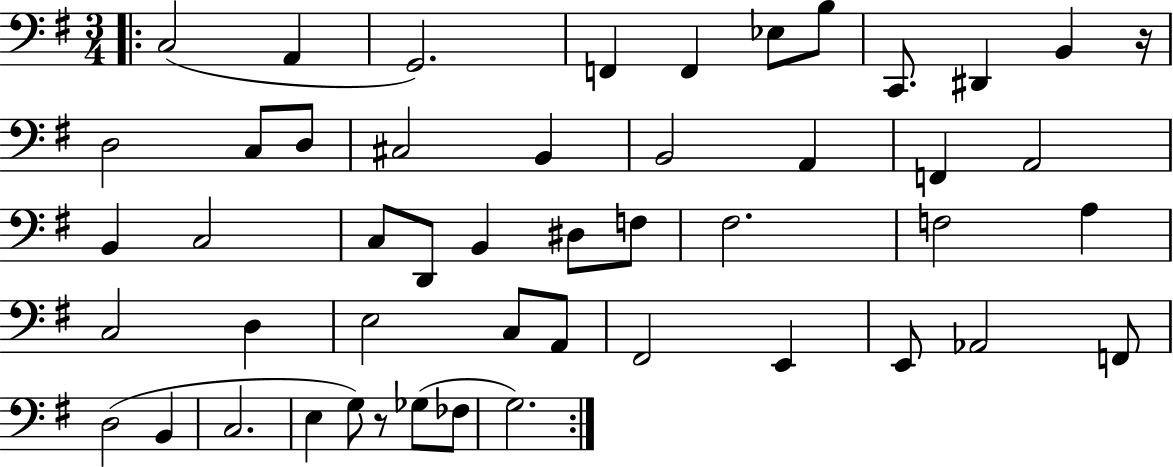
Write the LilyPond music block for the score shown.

{
  \clef bass
  \numericTimeSignature
  \time 3/4
  \key g \major
  \repeat volta 2 { \bar ".|:" c2( a,4 | g,2.) | f,4 f,4 ees8 b8 | c,8. dis,4 b,4 r16 | \break d2 c8 d8 | cis2 b,4 | b,2 a,4 | f,4 a,2 | \break b,4 c2 | c8 d,8 b,4 dis8 f8 | fis2. | f2 a4 | \break c2 d4 | e2 c8 a,8 | fis,2 e,4 | e,8 aes,2 f,8 | \break d2( b,4 | c2. | e4 g8) r8 ges8( fes8 | g2.) | \break }
}